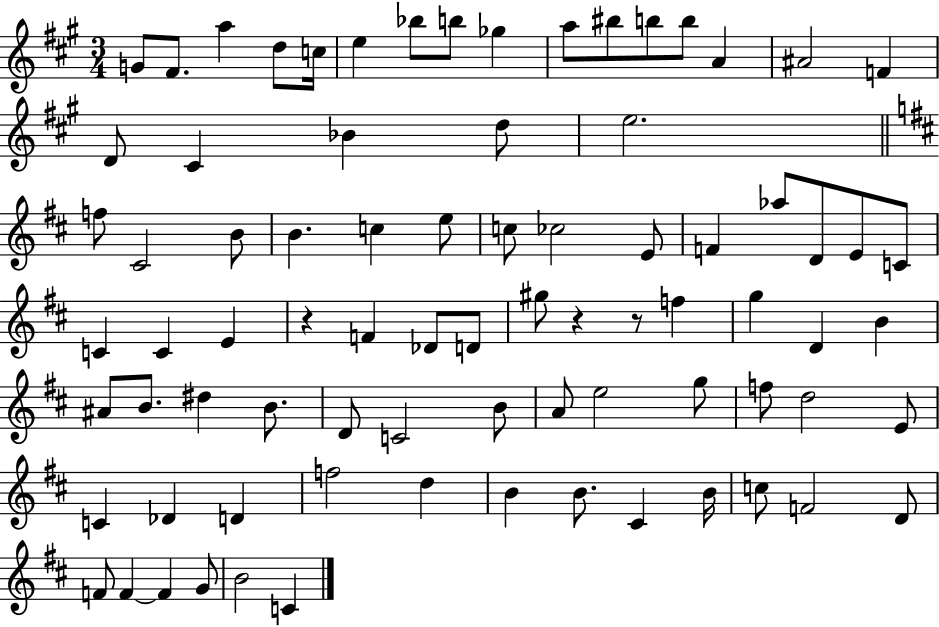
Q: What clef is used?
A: treble